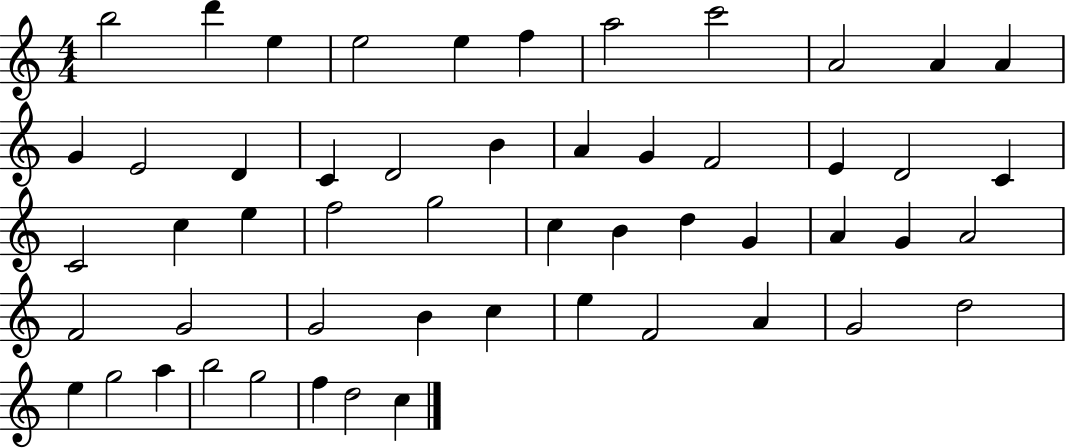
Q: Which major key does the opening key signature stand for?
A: C major